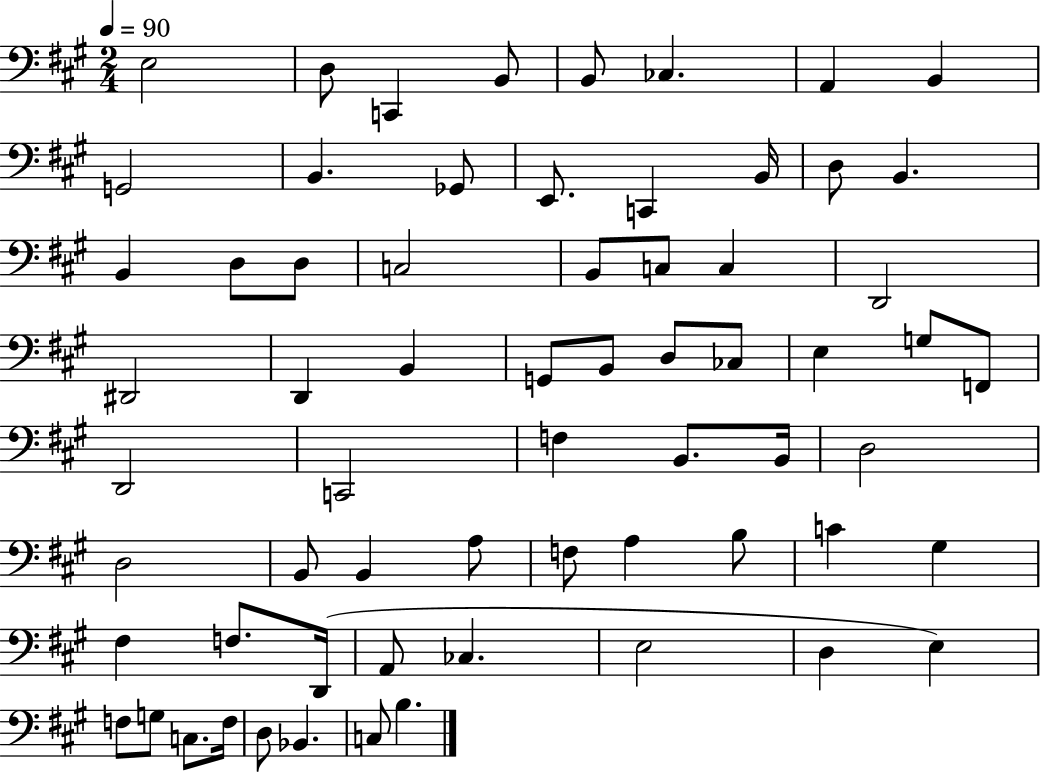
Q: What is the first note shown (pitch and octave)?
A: E3